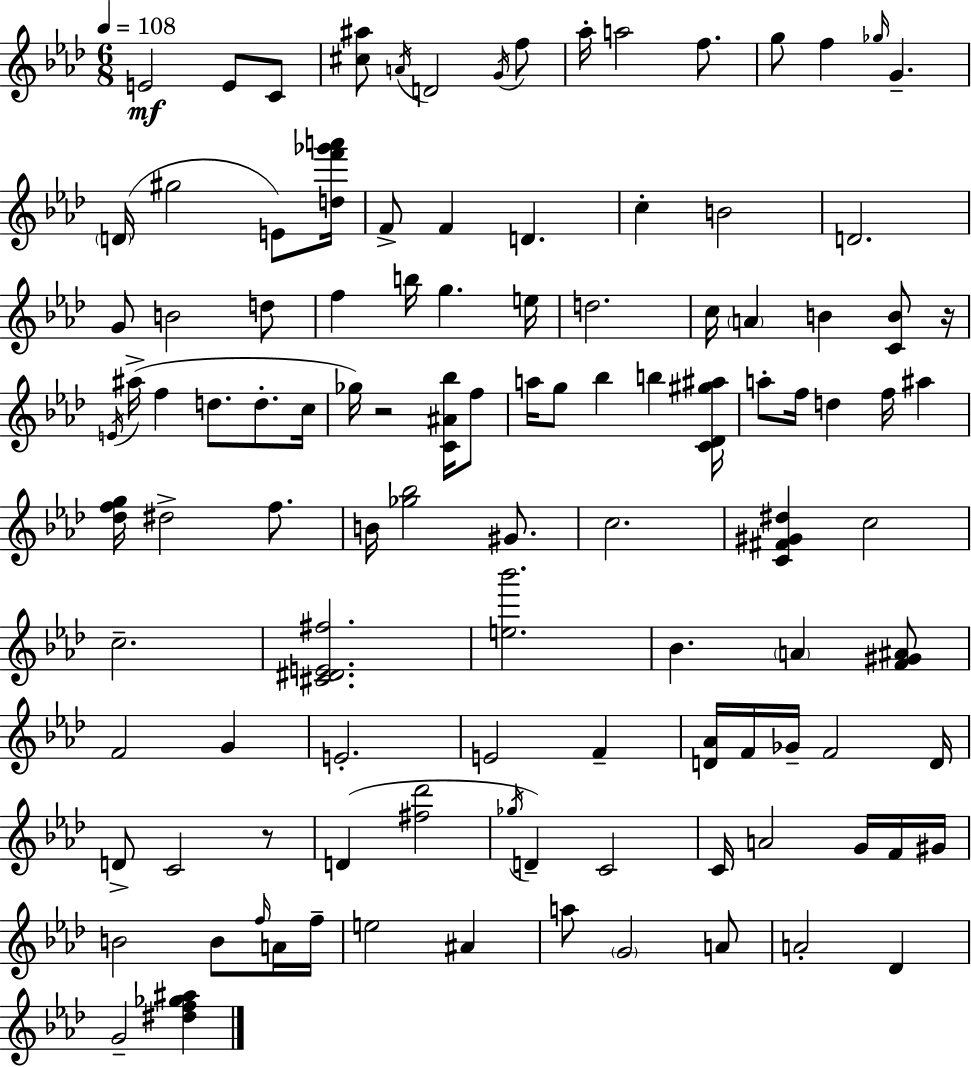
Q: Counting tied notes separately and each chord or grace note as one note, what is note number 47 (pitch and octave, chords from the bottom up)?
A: A5